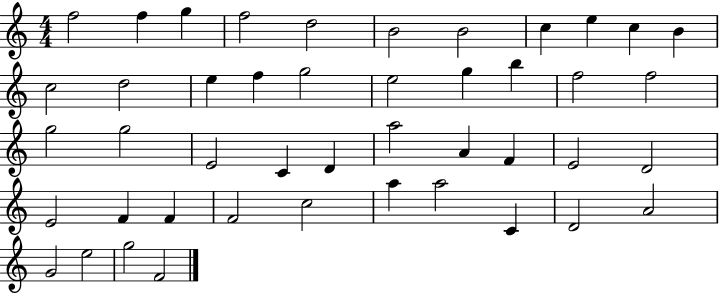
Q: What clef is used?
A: treble